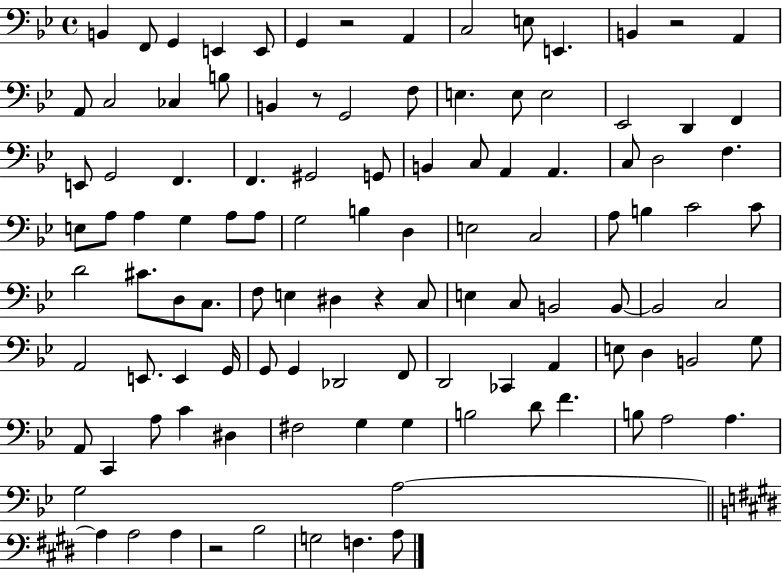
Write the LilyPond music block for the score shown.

{
  \clef bass
  \time 4/4
  \defaultTimeSignature
  \key bes \major
  b,4 f,8 g,4 e,4 e,8 | g,4 r2 a,4 | c2 e8 e,4. | b,4 r2 a,4 | \break a,8 c2 ces4 b8 | b,4 r8 g,2 f8 | e4. e8 e2 | ees,2 d,4 f,4 | \break e,8 g,2 f,4. | f,4. gis,2 g,8 | b,4 c8 a,4 a,4. | c8 d2 f4. | \break e8 a8 a4 g4 a8 a8 | g2 b4 d4 | e2 c2 | a8 b4 c'2 c'8 | \break d'2 cis'8. d8 c8. | f8 e4 dis4 r4 c8 | e4 c8 b,2 b,8~ | b,2 c2 | \break a,2 e,8. e,4 g,16 | g,8 g,4 des,2 f,8 | d,2 ces,4 a,4 | e8 d4 b,2 g8 | \break a,8 c,4 a8 c'4 dis4 | fis2 g4 g4 | b2 d'8 f'4. | b8 a2 a4. | \break g2 a2~ | \bar "||" \break \key e \major a4 a2 a4 | r2 b2 | g2 f4. a8 | \bar "|."
}